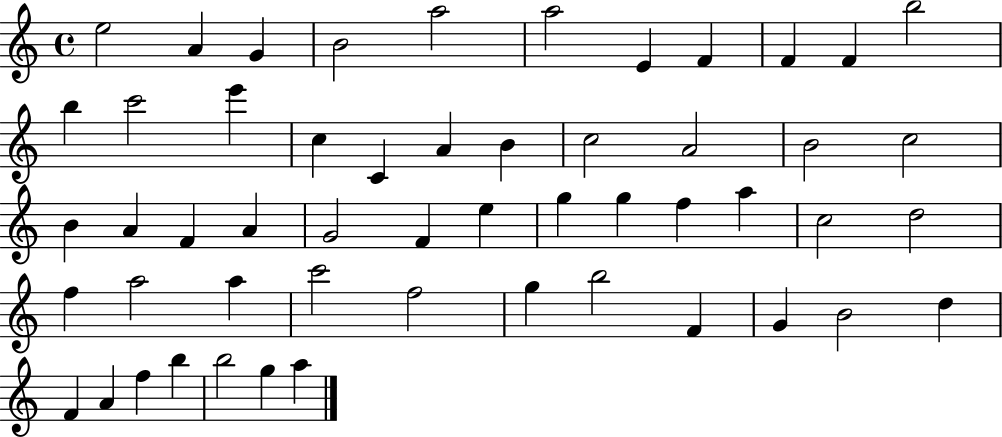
X:1
T:
M:C
L:1/8
K:C
e4 A2 G2 | B4 a4 | a4 E2 F2 | F2 F2 b4 |
b2 c'4 e'2 | c2 C2 A2 B2 | c4 A4 | B4 c4 |
B2 A2 F2 A2 | G4 F2 e2 | g2 g2 f2 a2 | c4 d4 |
f2 a4 a2 | c'4 f4 | g2 b4 F2 | G2 B4 d2 |
F2 A2 f2 b2 | b4 g2 a2 |]